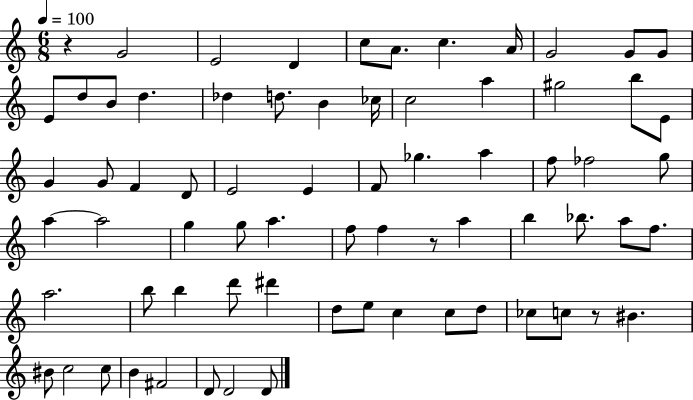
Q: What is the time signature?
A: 6/8